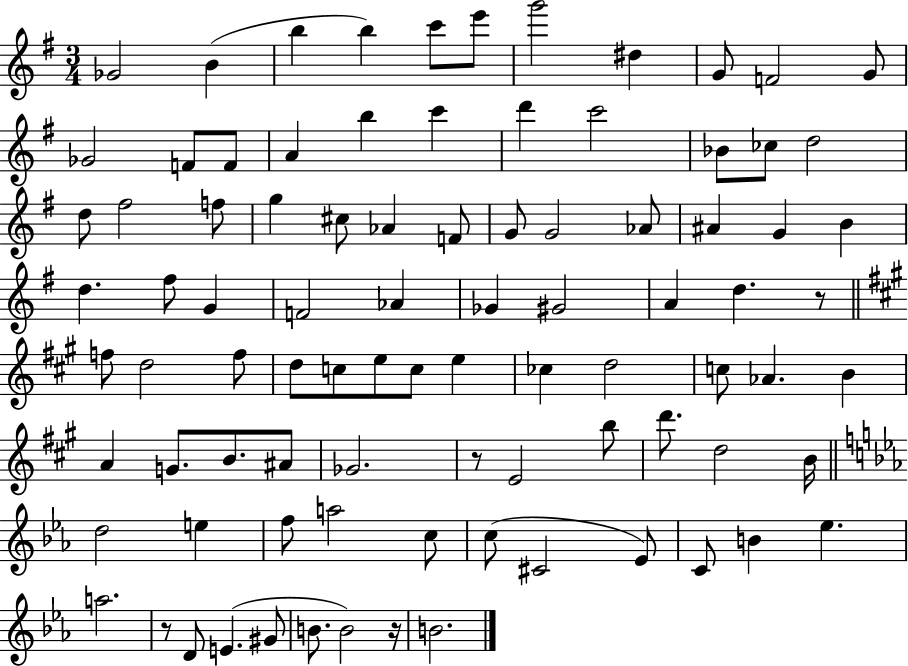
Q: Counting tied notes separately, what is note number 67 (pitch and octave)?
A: B4